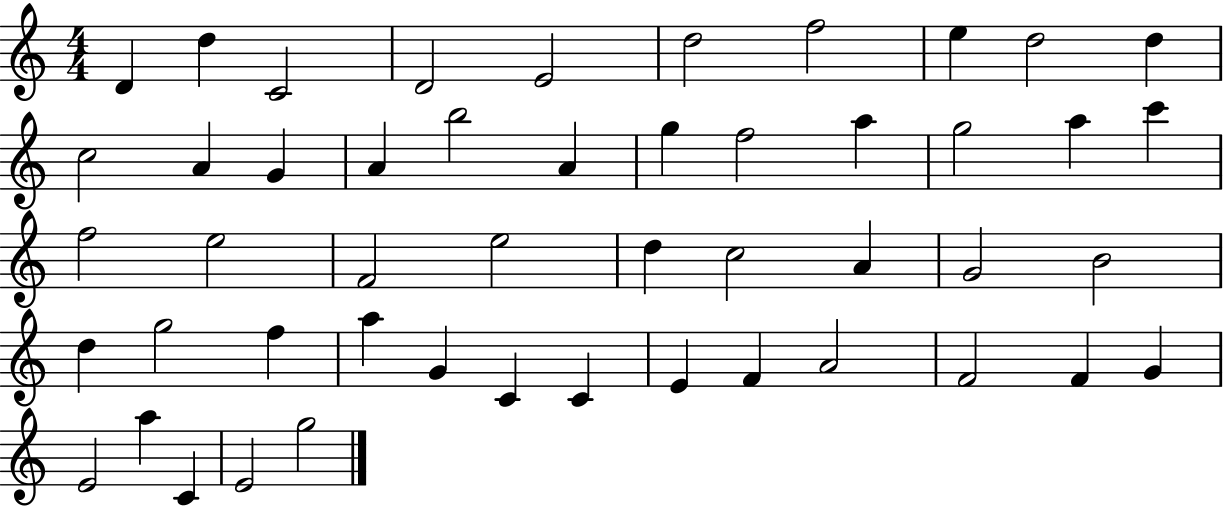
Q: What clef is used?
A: treble